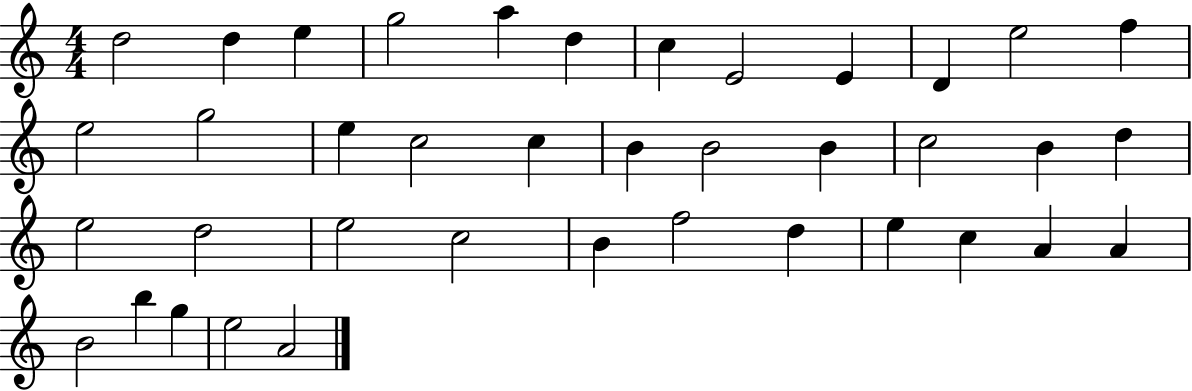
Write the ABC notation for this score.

X:1
T:
M:4/4
L:1/8
K:C
d4 d2 e2 | g4 a2 d2 | c2 E4 E2 | D2 e4 f2 |
e4 g4 | e2 c4 c2 | B2 B4 B2 | c4 B2 d2 |
e4 d4 | e4 c4 | B2 f4 d2 | e2 c2 A2 A2 |
B4 b2 g2 | e4 A4 |]